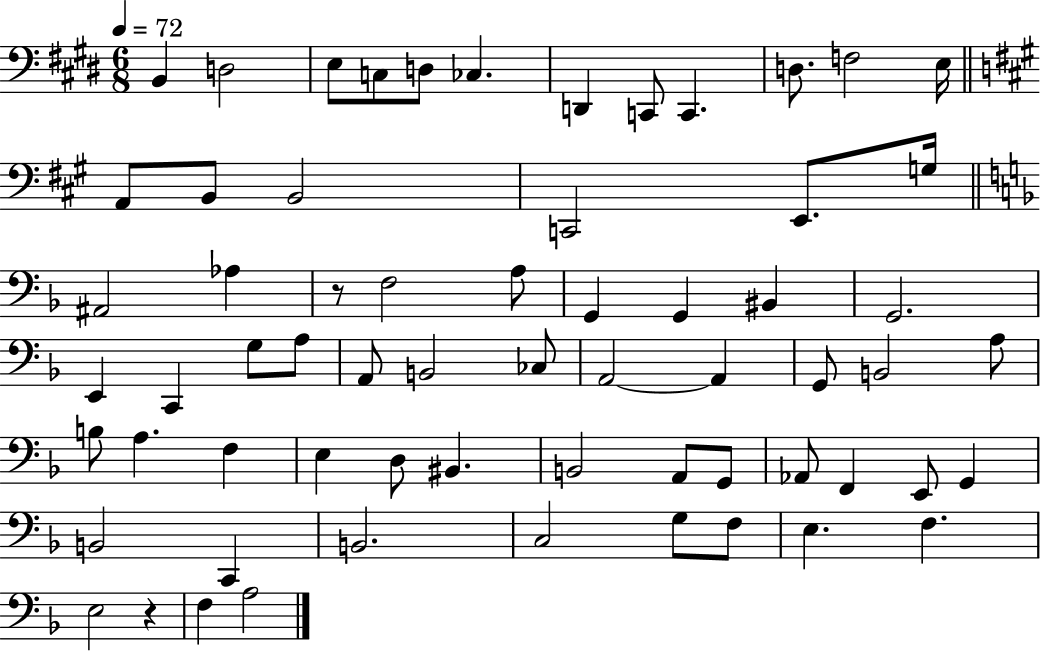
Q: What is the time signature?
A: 6/8